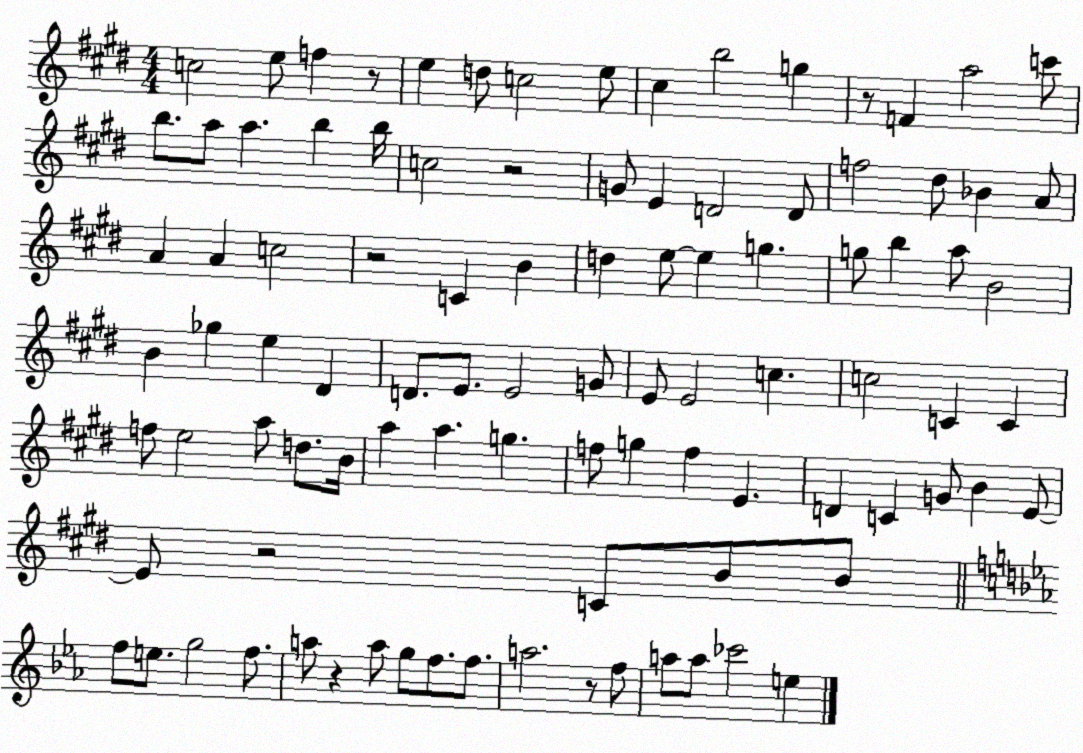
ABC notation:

X:1
T:
M:4/4
L:1/8
K:E
=c4 e =f2 z | e2 =d =c4 e | c2 b4 =g2 | z =F2 a4 =c' |
b3/2 a a3 b2 b/2 | =c4 z4 | =G E2 =D4 =D | =f4 d _B2 A |
A2 A2 =c4 | z4 =C2 B2 | =d2 e- e2 =g3 | =g b2 a B4 |
B2 _g2 e2 D2 | =D3/2 E3/2 E4 =G | E E4 =c3 | =c4 =C2 =C2 |
=f e4 a =d3/2 B/2 | a2 a3 =g3 | =f =g2 =f2 E3 | =D2 =C2 =G B2 E- |
E z4 =C B B ||
K:Cm
f =e3/2 g4 f3/2 | =a z2 =a g f3/2 f3/2 | =a6 z f | =a =a _c'4 =e2 |]